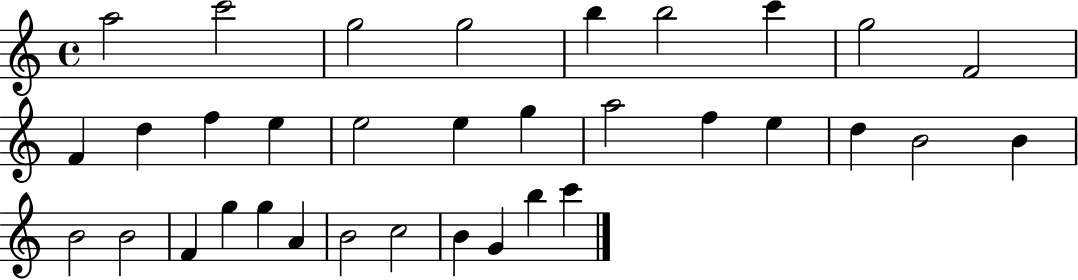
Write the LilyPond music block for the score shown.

{
  \clef treble
  \time 4/4
  \defaultTimeSignature
  \key c \major
  a''2 c'''2 | g''2 g''2 | b''4 b''2 c'''4 | g''2 f'2 | \break f'4 d''4 f''4 e''4 | e''2 e''4 g''4 | a''2 f''4 e''4 | d''4 b'2 b'4 | \break b'2 b'2 | f'4 g''4 g''4 a'4 | b'2 c''2 | b'4 g'4 b''4 c'''4 | \break \bar "|."
}